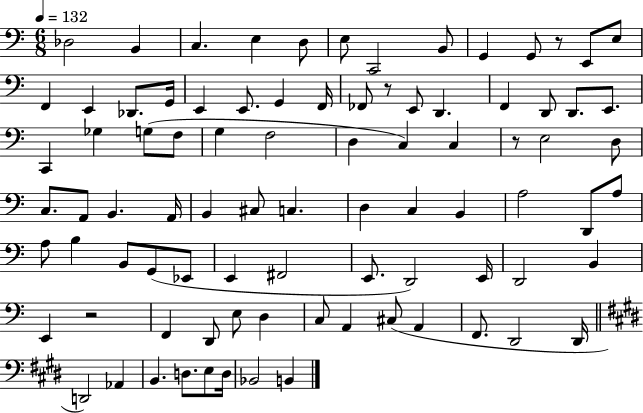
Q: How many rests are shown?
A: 4